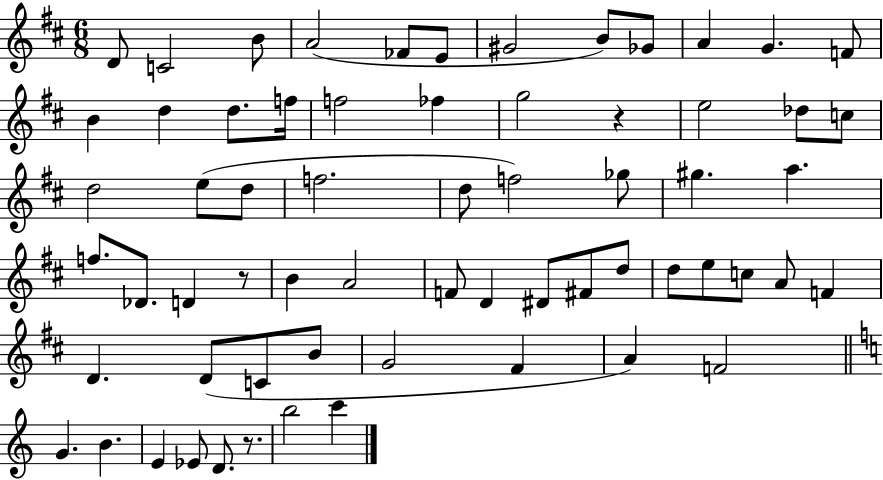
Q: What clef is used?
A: treble